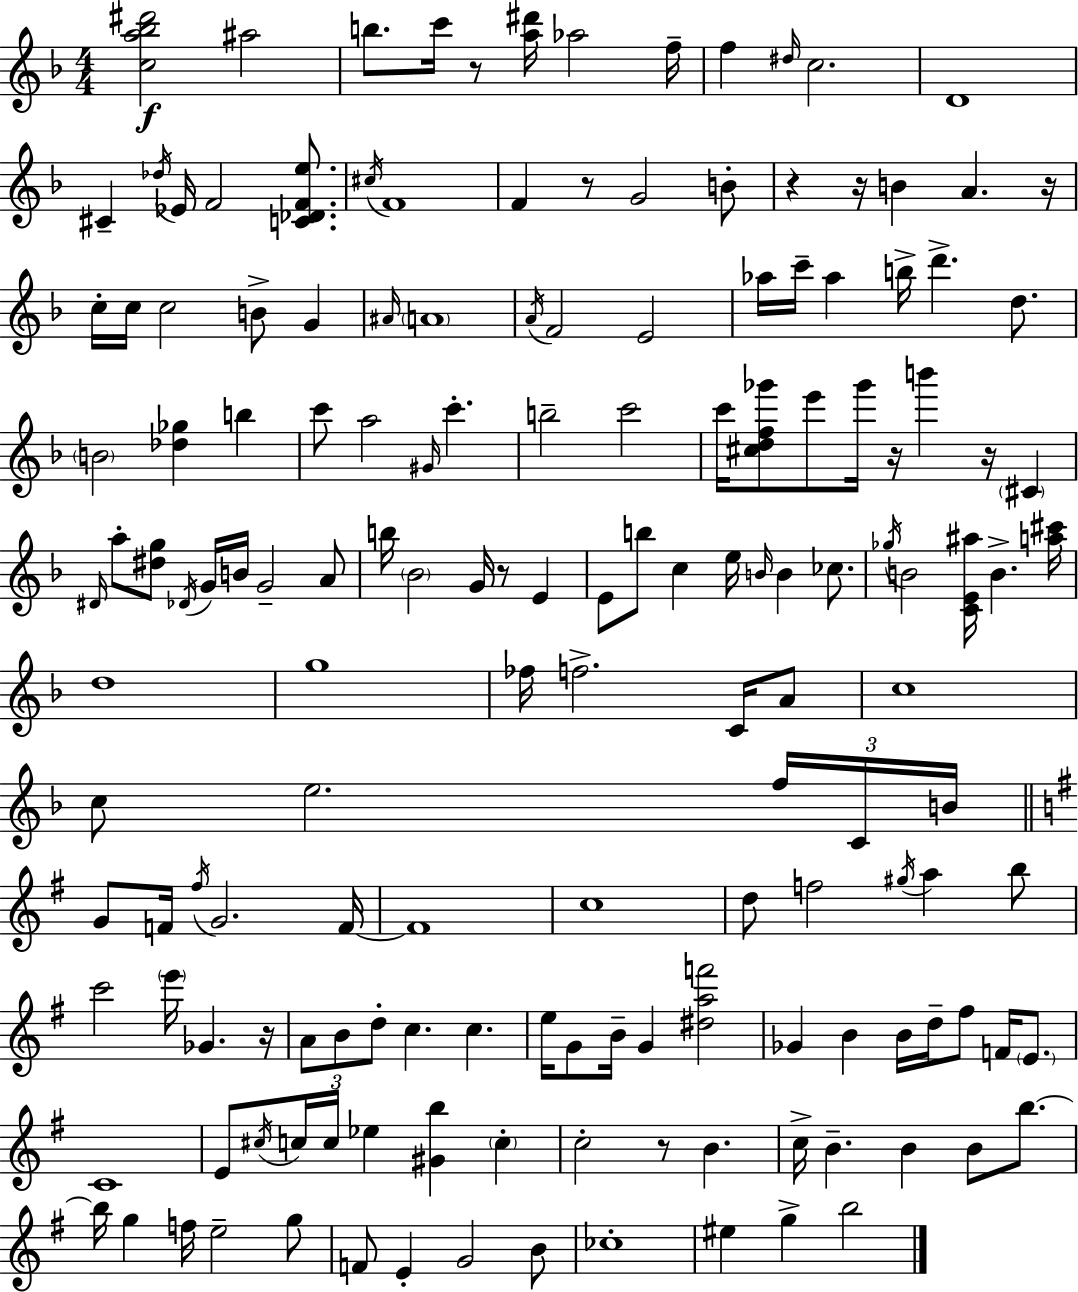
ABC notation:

X:1
T:
M:4/4
L:1/8
K:Dm
!f![cab^d']4 ^a4 | =b3/2 c'/2 z [a^d']/2 _a4 !tenuto!f/2 | f2 {^d/2} c6 | D8 |
!tenuto!^C2 {/_d/2} _E/2 F4 [=C_DF=e]3/2 | {/^c/2} F8 | F2 z G4 .=B | z2 z/2 =B2 A3 z/2 |
.c/2 c/2 c4 !accent!=B G2 | {^A/2} =A8 | {/A/2} F4 E4 | _a/2 !tenuto!c'/2 _a2 !accent!=b/2 !accent!d'3 d3/2 |
=B4 [_d_g]2 =b2 | c' a4 {^G/2} .c'3 | !tenuto!=b4 c'4 | c'/2 [^cdf_g'] e' _g'/2 z/2 =b'2 z/2 ^C2 |
{^D/2} .a [^dg] {/_D/2} G/2 =B/2 !tenuto!G4 A | =b/2 _B4 G/2 z E2 | E =b c2 e/2 {=B/2} =B2 _c3/2 | {/_g/2} =B4 [CE^a]/2 !accent!=B3 [=a^c']/2 |
d8 | g8 | _f/2 !accent!=f6 C/2 A | c8 |
c e6 (3f/2 C/2 =B/2 ||
K:G
G =F/2 {/^f/2} G6 =F/2- | =F8 | c8 | d =f4 {/^g/2} a2 b |
c'4 e'/2 _G3 z/2 | (3A B .d c3 c3 | e/2 G !tenuto!B/2 G2 [^da=f']4 | _G2 B2 B/2 !tenuto!d/2 f =F/2 E3/2 |
C8 | E {/^c/2} =c/2 =c/2 _e2 [^Gb]2 .=c2 | .c4 z B3 | !accent!c/2 !tenuto!B3 B2 B b3/2- |
b/2 g2 =f/2 !tenuto!e4 g | =F .E2 G4 B | ._c8 | ^e2 !accent!g2 b4 |]